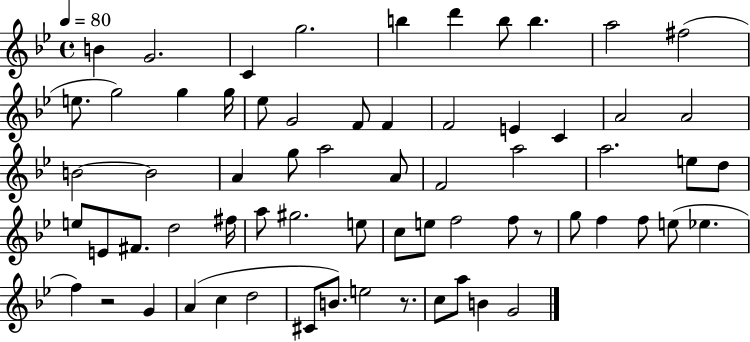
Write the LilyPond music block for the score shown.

{
  \clef treble
  \time 4/4
  \defaultTimeSignature
  \key bes \major
  \tempo 4 = 80
  b'4 g'2. | c'4 g''2. | b''4 d'''4 b''8 b''4. | a''2 fis''2( | \break e''8. g''2) g''4 g''16 | ees''8 g'2 f'8 f'4 | f'2 e'4 c'4 | a'2 a'2 | \break b'2~ b'2 | a'4 g''8 a''2 a'8 | f'2 a''2 | a''2. e''8 d''8 | \break e''8 e'8 fis'8. d''2 fis''16 | a''8 gis''2. e''8 | c''8 e''8 f''2 f''8 r8 | g''8 f''4 f''8 e''8( ees''4. | \break f''4) r2 g'4 | a'4( c''4 d''2 | cis'8 b'8.) e''2 r8. | c''8 a''8 b'4 g'2 | \break \bar "|."
}